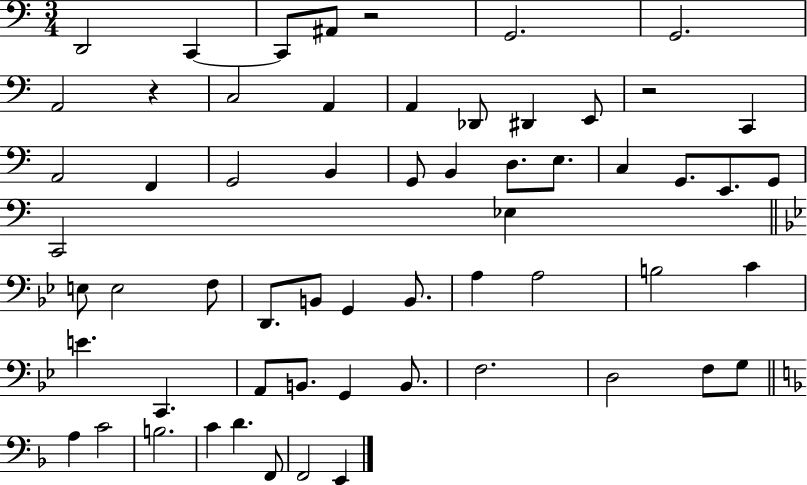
D2/h C2/q C2/e A#2/e R/h G2/h. G2/h. A2/h R/q C3/h A2/q A2/q Db2/e D#2/q E2/e R/h C2/q A2/h F2/q G2/h B2/q G2/e B2/q D3/e. E3/e. C3/q G2/e. E2/e. G2/e C2/h Eb3/q E3/e E3/h F3/e D2/e. B2/e G2/q B2/e. A3/q A3/h B3/h C4/q E4/q. C2/q. A2/e B2/e. G2/q B2/e. F3/h. D3/h F3/e G3/e A3/q C4/h B3/h. C4/q D4/q. F2/e F2/h E2/q